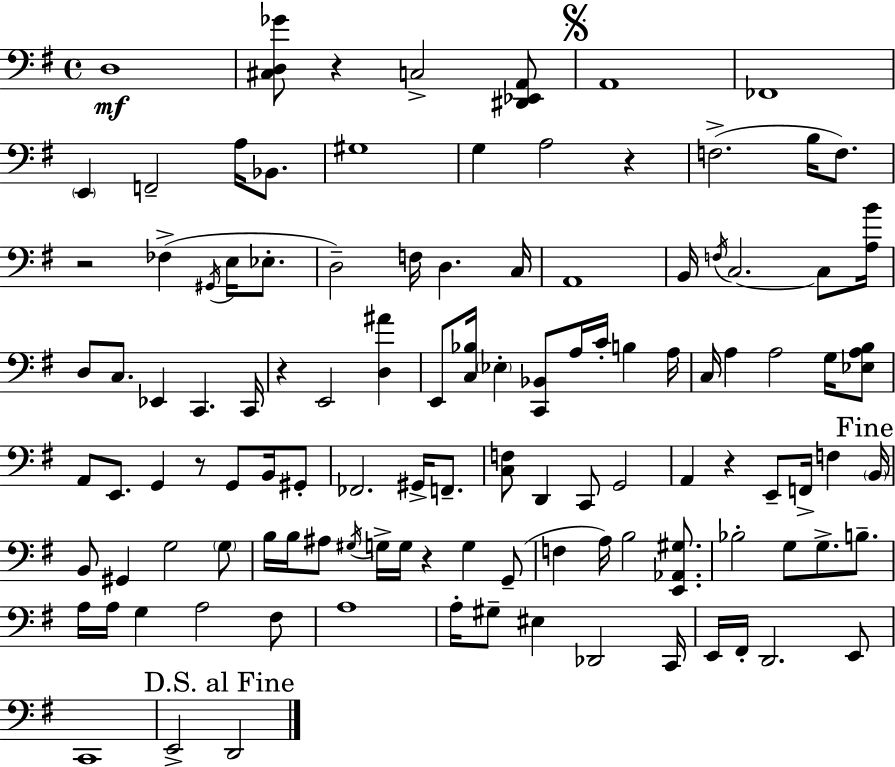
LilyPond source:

{
  \clef bass
  \time 4/4
  \defaultTimeSignature
  \key e \minor
  d1\mf | <cis d ges'>8 r4 c2-> <dis, ees, a,>8 | \mark \markup { \musicglyph "scripts.segno" } a,1 | fes,1 | \break \parenthesize e,4 f,2-- a16 bes,8. | gis1 | g4 a2 r4 | f2.->( b16 f8.) | \break r2 fes4->( \acciaccatura { gis,16 } e16 ees8.-. | d2--) f16 d4. c16 | a,1 | b,16 \acciaccatura { f16 } c2.~ c8 <a b'>16 | \break d8 c8. ees,4 c,4. c,16 | r4 e,2 <d ais'>4 | e,8 <c bes>16 \parenthesize ees4-. <c, bes,>8 a16 c'16-. b4 a16 | c16 a4 a2 g16 <ees a b>8 | \break a,8 e,8. g,4 r8 g,8 b,16 gis,8-. | fes,2. gis,16-> f,8.-- | <c f>8 d,4 c,8 g,2 | a,4 r4 e,8-- f,16-> f4 \parenthesize b,16 | \break \once \override Score.RehearsalMark.break-visibility = #begin-of-line-invisible \once \override Score.RehearsalMark.self-alignment-X = #RIGHT \mark "Fine" b,8 gis,4 g2 \parenthesize g8 | b16 b16 ais8 \acciaccatura { gis16 } g16-> g16 r4 g4 g,8--( | f4 a16) b2 <e, aes, gis>8. | bes2-. g8 g8.-> b8.-- | \break a16 a16 g4 a2 fis8 | a1 | a16-. gis8-- eis4 des,2 c,16 | e,16 fis,16-. d,2. e,8 | \break c,1 | e,2-> d,2 | \once \override Score.RehearsalMark.break-visibility = #begin-of-line-invisible \once \override Score.RehearsalMark.self-alignment-X = #RIGHT \mark "D.S. al Fine" \bar "|."
}